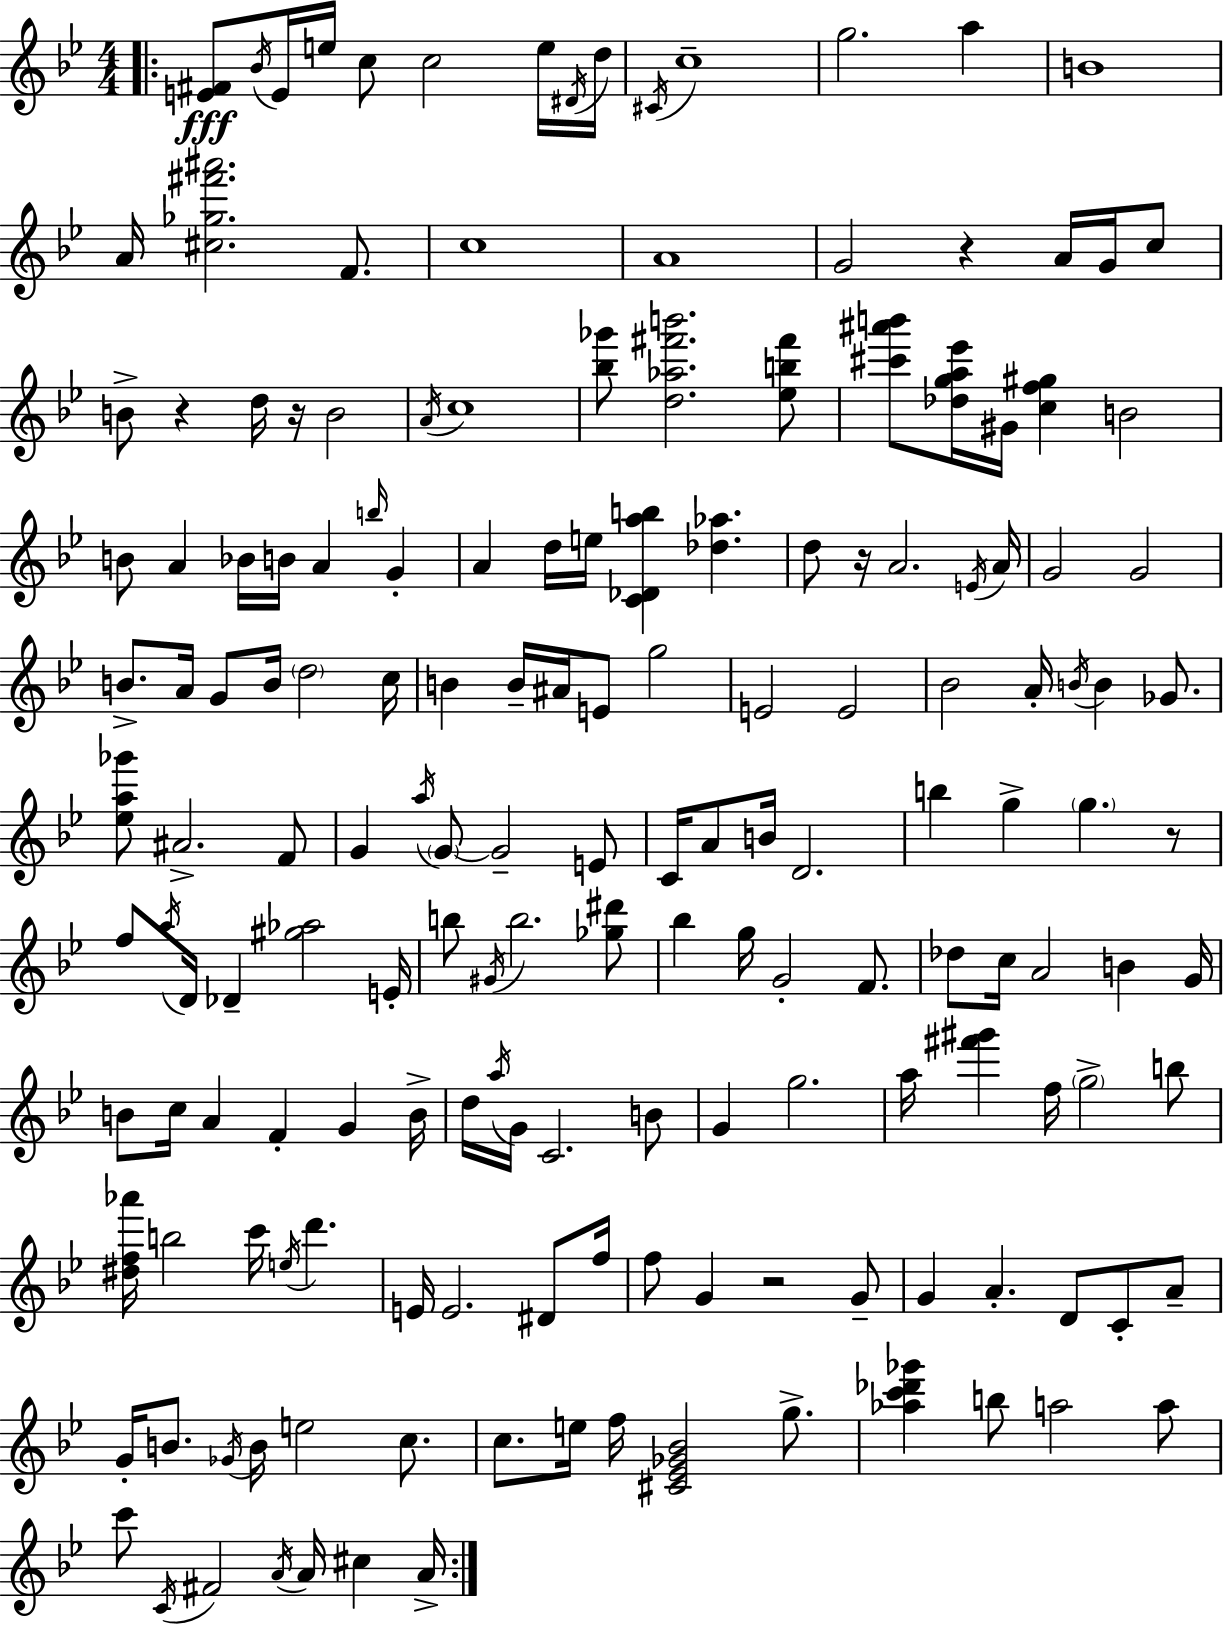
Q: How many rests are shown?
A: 6